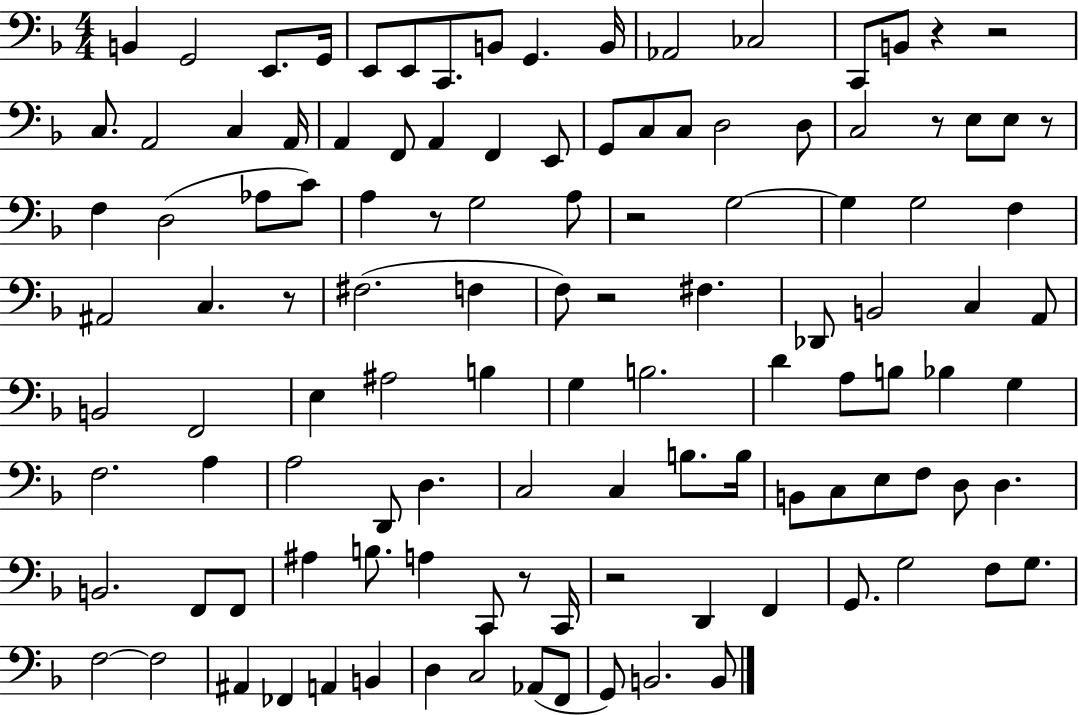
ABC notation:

X:1
T:
M:4/4
L:1/8
K:F clef=bass
=B,,2 G,,4 E,,3/2 G,,/2 | E,, E,, C,,3/2 =B,, G,,3 =B,,/2 | _A,,4 _C,4 | C,, =B,, z2 z4 |
C,3/2 A,,4 C,2 A,,/2 | A,,2 F,, A,,2 F,,2 E,, | G,, C, C, D,4 D, | C,4 z E, E, z |
F,2 (D,4 _A, C) | A,2 z G,4 A, | z4 G,4- | G,2 G,4 F,2 |
^A,,4 C,3 z | (^F,6 =F,2 | F,) z4 ^F,3 | _D,, =B,,4 C,2 A,, |
=B,,4 F,,4 | E,2 ^A,4 =B,2 | G,2 =B,6 | D2 A, =B, _B,2 G,2 |
F,6 A,2 | A,4 D,, D,3 | C,4 C,2 =B,3/2 =B,/2 | =B,, C, E, F, D, D,3 |
=B,,6 F,, F,, | ^A,2 =B,3/2 =A,2 C,, z C,,/2 | z4 D,,2 F,,2 | G,,3/2 G,4 F, G,3/2 |
F,4- F,4 | ^A,,2 _F,,2 =A,,2 =B,,2 | D,2 C,4 (_A,, F,, | G,,) =B,,6 =B,, |]